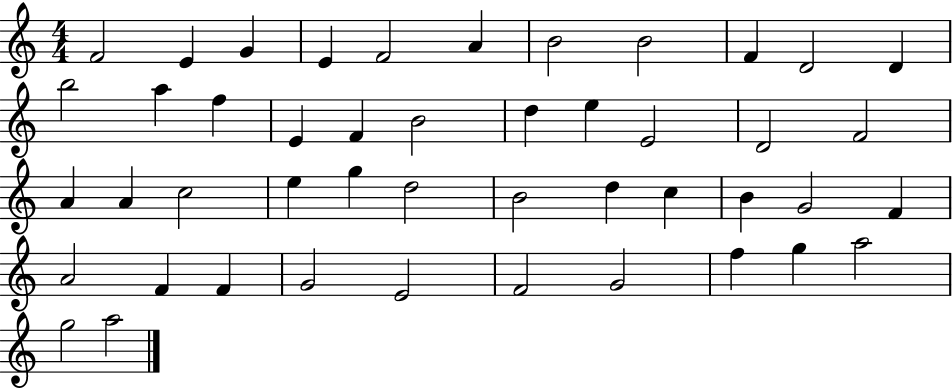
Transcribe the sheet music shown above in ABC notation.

X:1
T:
M:4/4
L:1/8
K:C
F4 E2 G2 | E2 F4 A2 | B4 B4 | F2 D4 D2 |
b4 a2 f2 | E2 F2 B4 | d2 e2 E4 | D4 F4 |
A2 A2 c4 | e2 g2 d4 | B4 d2 c2 | B2 G4 F2 |
A4 F2 F2 | G4 E4 | F4 G4 | f2 g2 a4 |
g4 a4 |]